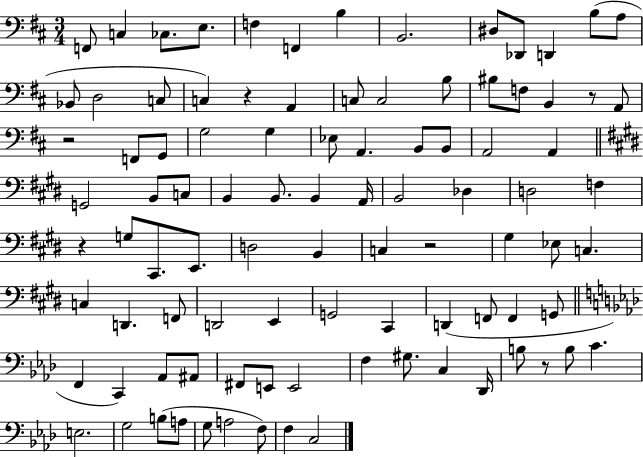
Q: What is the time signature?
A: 3/4